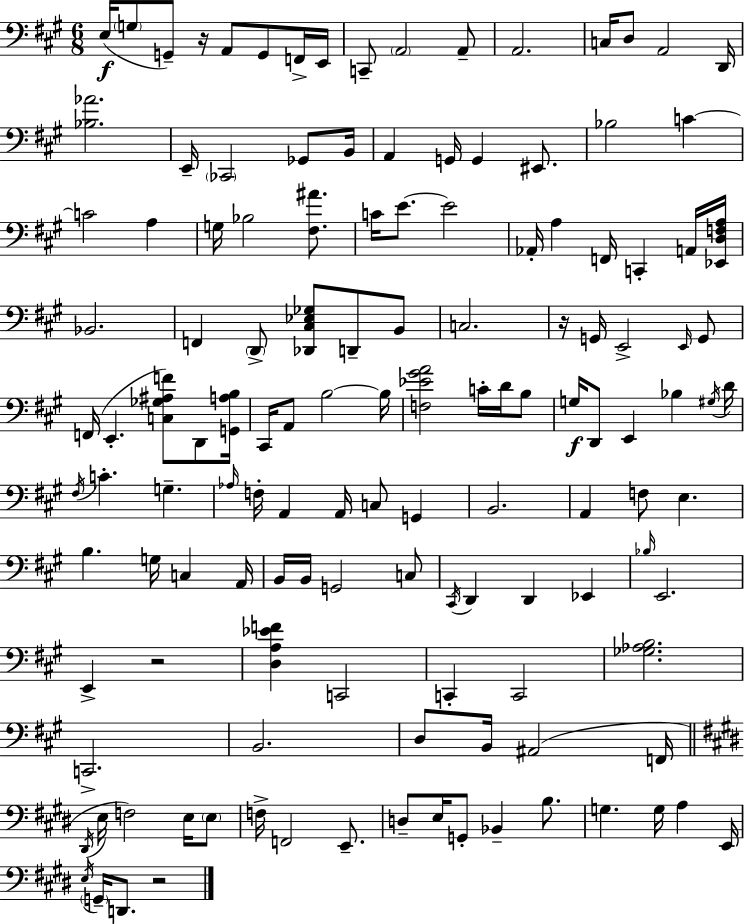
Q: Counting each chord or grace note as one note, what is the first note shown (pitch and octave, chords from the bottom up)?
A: E3